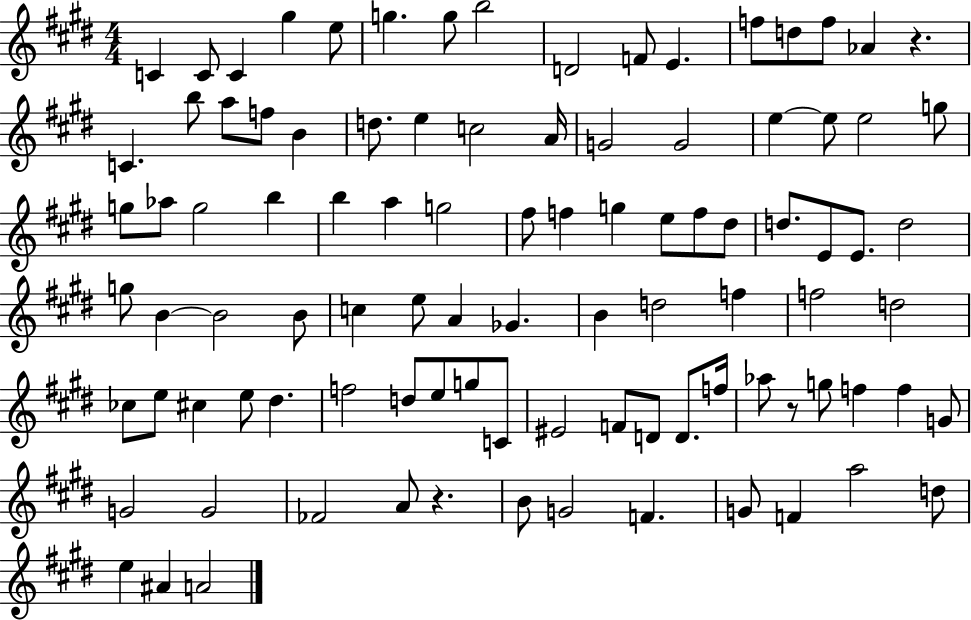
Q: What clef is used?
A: treble